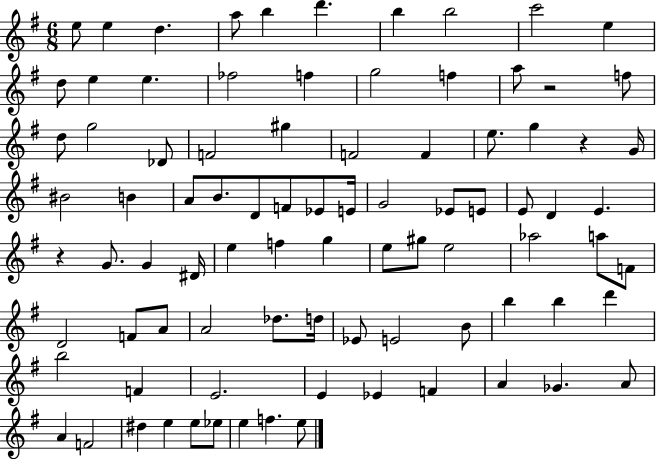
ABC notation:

X:1
T:
M:6/8
L:1/8
K:G
e e2 d3 | a b2 d'3 | b2 b4 | c'4 e2 |
d e2 e3 | _f4 =f2 | g4 =f2 | a z4 =f |
d g4 _D | =F4 ^g2 | =F4 =F2 | e3/2 g2 z2 G/2 |
^B4 =B2 | A B3/2 D =F _E =E/2 | G4 _E =E | E D2 E3 |
z2 G3/2 G2 ^D/2 | e2 =f2 g2 | e ^g e4 | _a4 =a =F |
D4 =F A | A4 _d3/2 =d/2 | _E =E4 B | b2 b2 d'2 |
b4 =F2 | E6 | E2 _E2 =F2 | A2 _G3 A |
A2 =F4 | ^d2 e2 e _e | e2 =f3 e |]